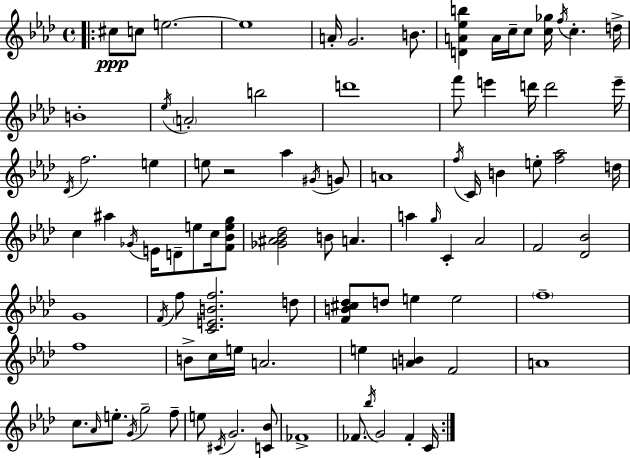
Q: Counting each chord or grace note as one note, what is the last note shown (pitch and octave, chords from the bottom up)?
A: C4